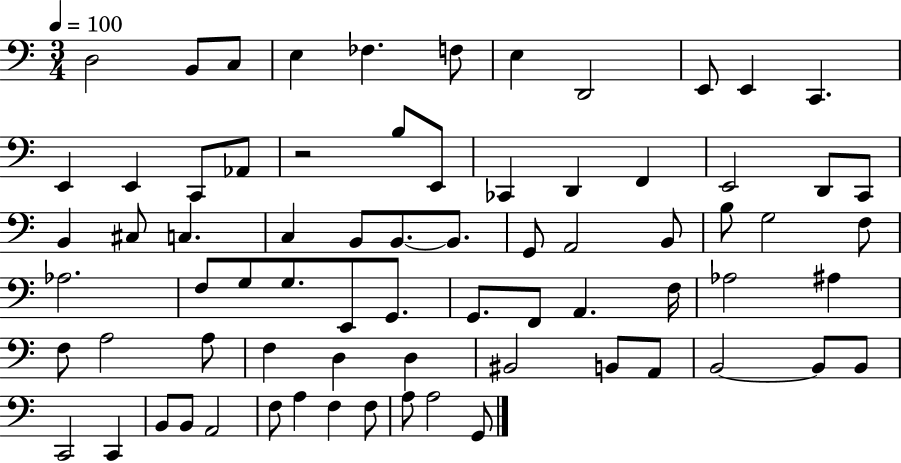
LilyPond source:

{
  \clef bass
  \numericTimeSignature
  \time 3/4
  \key c \major
  \tempo 4 = 100
  d2 b,8 c8 | e4 fes4. f8 | e4 d,2 | e,8 e,4 c,4. | \break e,4 e,4 c,8 aes,8 | r2 b8 e,8 | ces,4 d,4 f,4 | e,2 d,8 c,8 | \break b,4 cis8 c4. | c4 b,8 b,8.~ b,8. | g,8 a,2 b,8 | b8 g2 f8 | \break aes2. | f8 g8 g8. e,8 g,8. | g,8. f,8 a,4. f16 | aes2 ais4 | \break f8 a2 a8 | f4 d4 d4 | bis,2 b,8 a,8 | b,2~ b,8 b,8 | \break c,2 c,4 | b,8 b,8 a,2 | f8 a4 f4 f8 | a8 a2 g,8 | \break \bar "|."
}